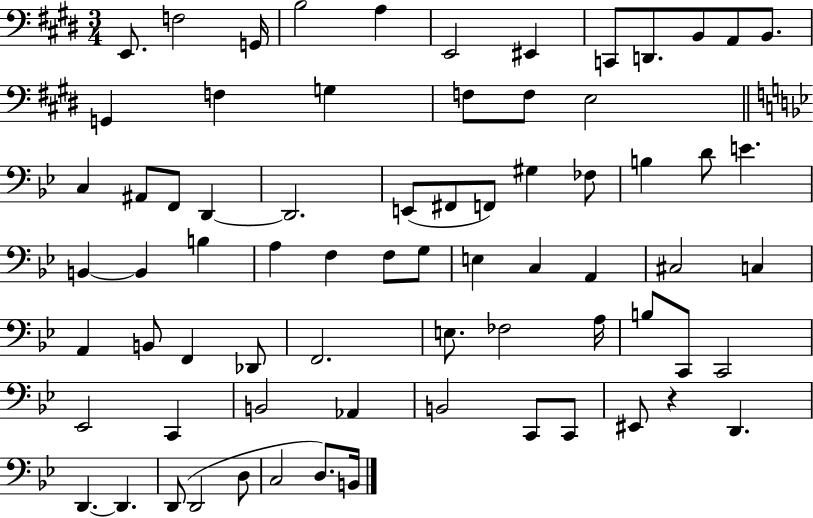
E2/e. F3/h G2/s B3/h A3/q E2/h E#2/q C2/e D2/e. B2/e A2/e B2/e. G2/q F3/q G3/q F3/e F3/e E3/h C3/q A#2/e F2/e D2/q D2/h. E2/e F#2/e F2/e G#3/q Fb3/e B3/q D4/e E4/q. B2/q B2/q B3/q A3/q F3/q F3/e G3/e E3/q C3/q A2/q C#3/h C3/q A2/q B2/e F2/q Db2/e F2/h. E3/e. Fb3/h A3/s B3/e C2/e C2/h Eb2/h C2/q B2/h Ab2/q B2/h C2/e C2/e E#2/e R/q D2/q. D2/q. D2/q. D2/e D2/h D3/e C3/h D3/e. B2/s